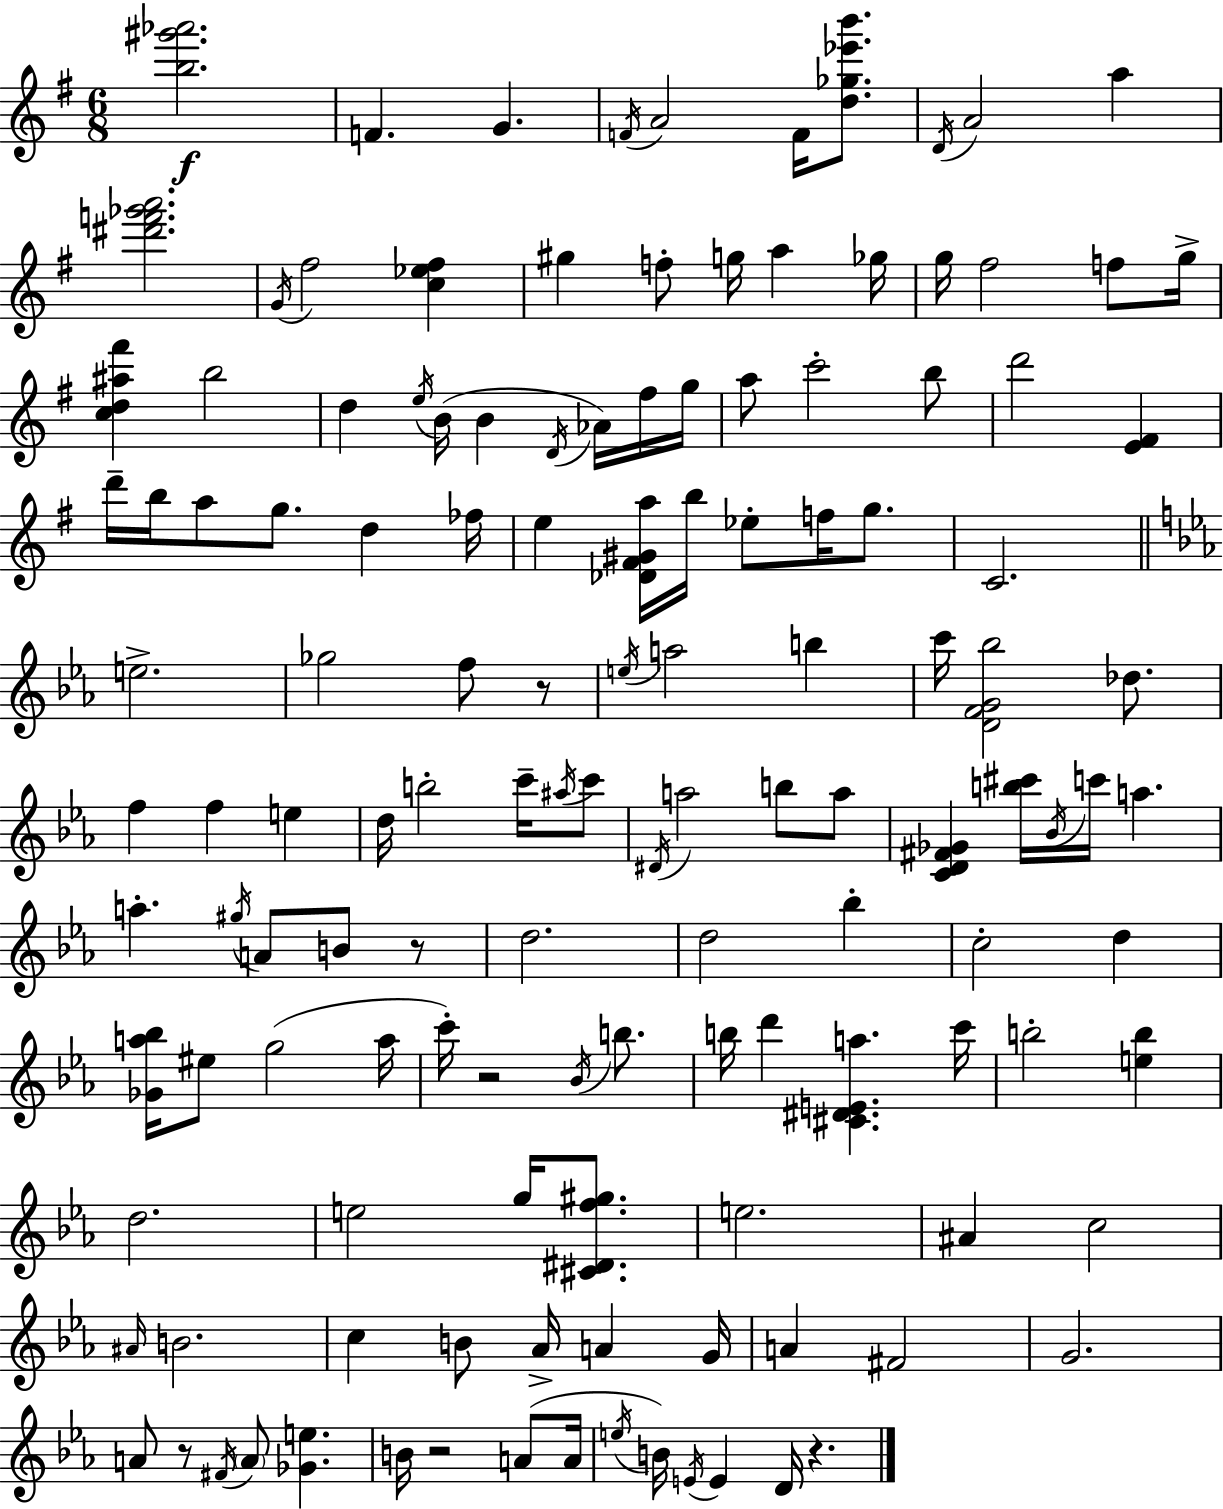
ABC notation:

X:1
T:
M:6/8
L:1/8
K:G
!f![b^g'_a']6 | =F3 G3 | {/=F/2} A4 =F/2 [d_g_e'b']3/2 | {/D/2} A4 a2 |
[^d'=f'_g'a']6 | {/G/2} f4 [c_ef]2 | ^g2 .=f =g/2 a2 _g/2 | g/2 f4 =f !accent!g/2 |
[cd^af']2 b4 | d2 {/e/2} (B/2 B2 {/D/2} _A/2) f/2 g/2 | a .c'4 b | d'4 [EF]2 |
!tenuto!d'/2 b/2 a g3/2 d2 _f/2 | e2 [_DF^Ga]/2 b/2 ._e =f/2 =g3/2 | C6 ||
K:Eb
!accent!=e6 | _g4 f z | {/=e/2} =a4 =b2 | c'/2 [DFGb]4 _d3/2 |
f2 f2 =e2 | d/2 .=b4 !tenuto!c'/2 {/^a/2} c' | {/^D/2} =a4 =b =a | [CD^F_G]2 [=b^c']/2 {/_B/2} =c'/2 =a3 |
.=a3 {/^g/2} =A =B z | d6 | d4 .b2 | .c4 d2 |
[_G=ab]/2 ^e (=g4 =a/2 | .c'/2) z4 {/B/2} =b3/2 | =b/2 d'2 [^C^D=E=a]3 =c'/2 | .=b4 [=e=b]2 |
d6 | =e4 g/2 [^C^Df^g]3/2 | =e6 | ^A2 c4 |
{^A/2} =B6 | c2 =B !accent!A/2 =A2 G/2 | =A2 ^F4 | G6 |
=A z {/^F/2} =A [_G=e]3 | =B/2 z4 (=A =A/2 | {/=e/2} =B/2) {/=E/2} =E2 D/2 z3 |]